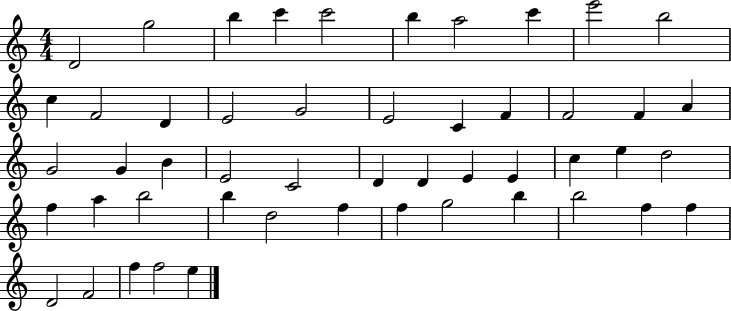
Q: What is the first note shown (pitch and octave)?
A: D4